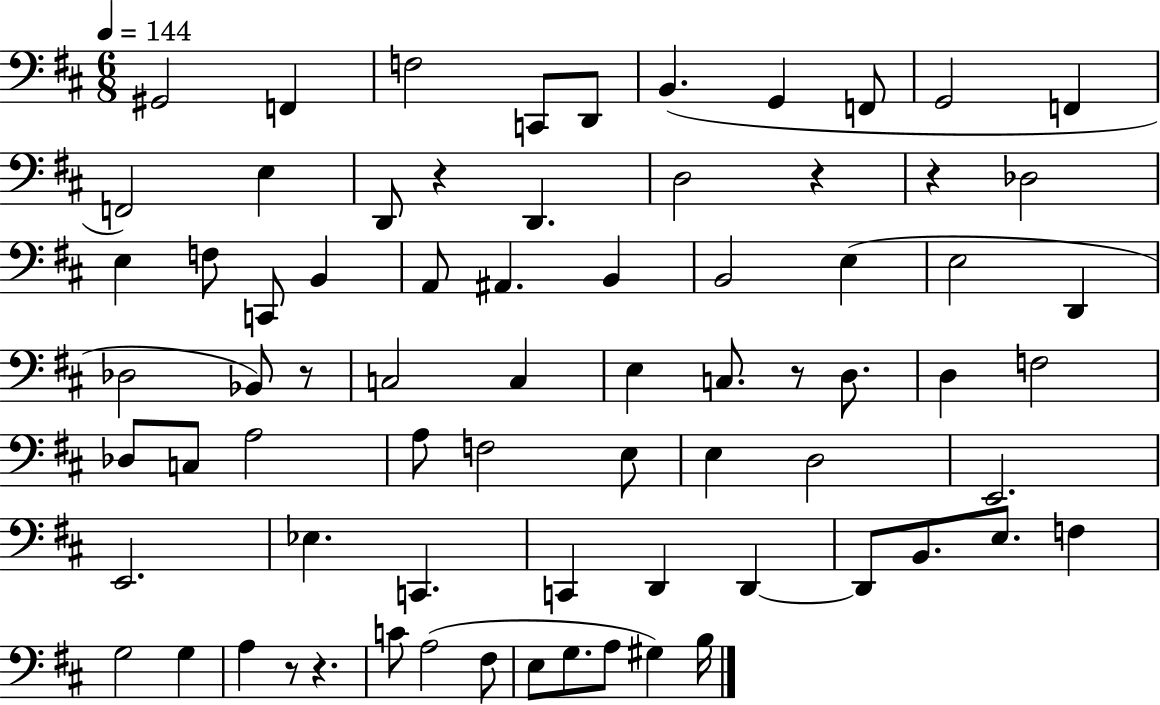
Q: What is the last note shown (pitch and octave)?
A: B3